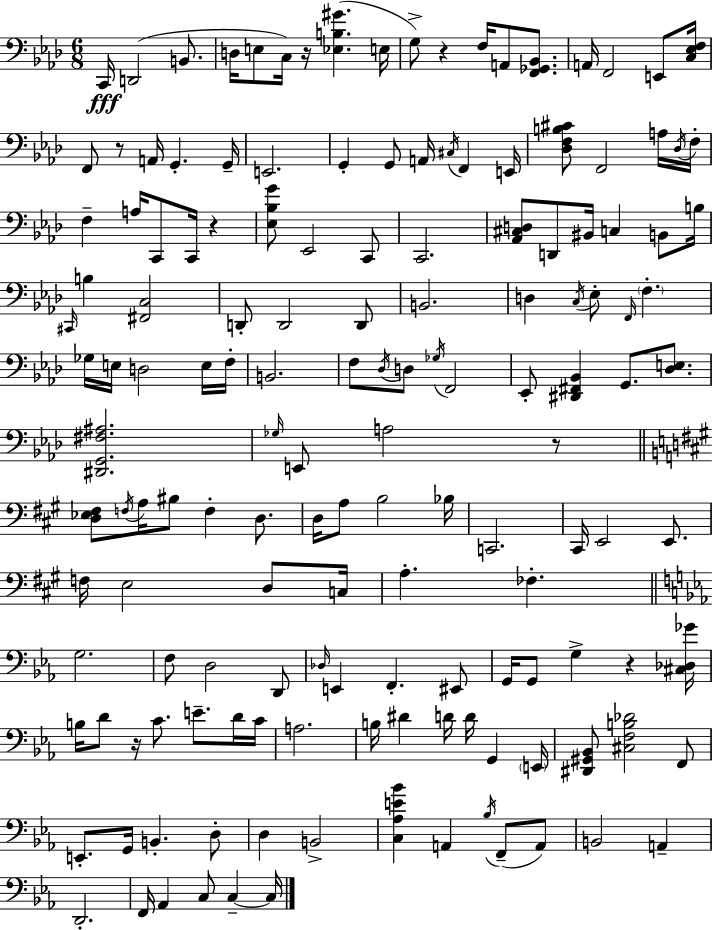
{
  \clef bass
  \numericTimeSignature
  \time 6/8
  \key aes \major
  c,16\fff d,2( b,8. | d16 e8 c16) r16 <ees b gis'>4.( e16 | g8->) r4 f16 a,8 <f, ges, bes,>8. | a,16 f,2 e,8 <c ees f>16 | \break f,8 r8 a,16 g,4.-. g,16-- | e,2. | g,4-. g,8 a,16 \acciaccatura { cis16 } f,4 e,16 | <des f b cis'>8 f,2 a16 \acciaccatura { des16 } f16-. | \break f4-- a16 c,8 c,16 r4 | <ees bes g'>8 ees,2 c,8 | c,2. | <aes, cis d>8 d,8 bis,16 c4 b,8 b16 | \break \grace { cis,16 } b4 <fis, c>2 | d,8-. d,2 d,8 | b,2. | d4 \acciaccatura { c16 } ees8-. \grace { f,16 } \parenthesize f4.-. | \break ges16 e16 d2 e16 f16-. | b,2. | f8 \acciaccatura { des16 } d8 \acciaccatura { ges16 } f,2 | ees,8-. <dis, fis, bes,>4 g,8. <des e>8. | \break <dis, g, fis ais>2. | \grace { ges16 } e,8 a2 r8 | \bar "||" \break \key a \major <d ees fis>8 \acciaccatura { f16 } a16 bis8 f4-. d8. | d16 a8 b2 bes16 | c,2. | cis,16 e,2 e,8. | \break f16 e2 d8 c16 | a4.-. fes4.-. | \bar "||" \break \key c \minor g2. | f8 d2 d,8 | \grace { des16 } e,4 f,4.-. eis,8 | g,16 g,8 g4-> r4 <cis des ges'>16 | \break b16 d'8 r16 c'8. e'8.-- d'16 c'16 | a2. | b16 dis'4 d'16 d'16 g,4 \parenthesize e,16 | <dis, gis, bes,>8 <cis f b des'>2 f,8 | \break e,8.-. g,16 b,4.-. d8-. | d4 b,2-> | <c aes e' bes'>4 a,4 \acciaccatura { bes16 }( f,8-- a,8) | b,2 a,4-- | \break d,2.-. | f,16 aes,4 c8 c4--~ c16 | \bar "|."
}